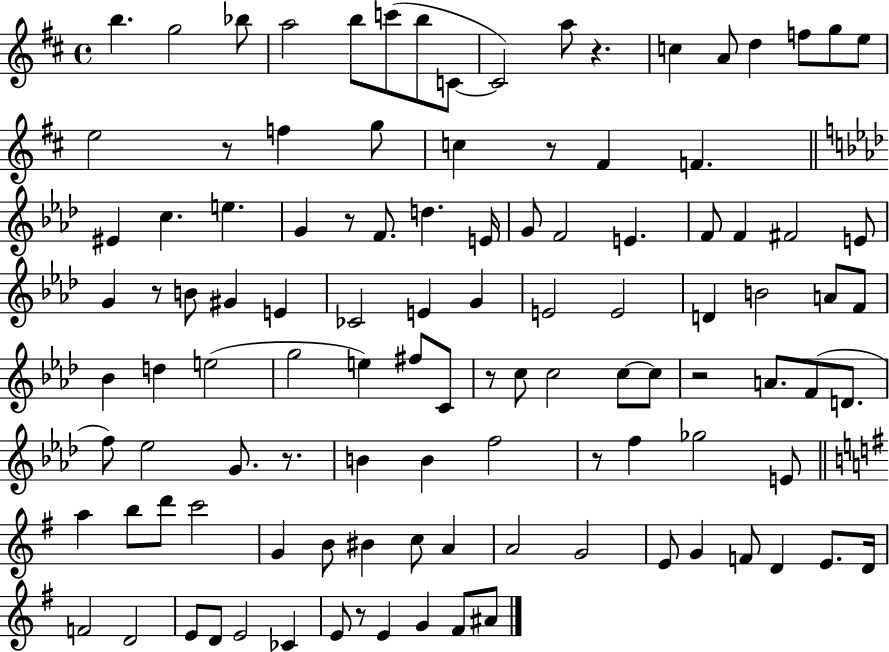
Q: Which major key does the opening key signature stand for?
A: D major